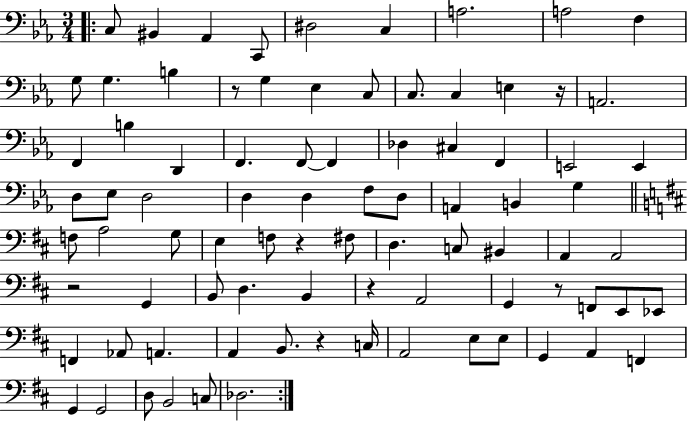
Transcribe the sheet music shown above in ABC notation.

X:1
T:
M:3/4
L:1/8
K:Eb clef=bass
|: C, ^B,,2 A,,2 C,, | ^D,4 C,2 | =A,6 | =A,4 F,2 |
G, G,3 =B,2 | z G,2 E,2 C, | C,3/2 C,2 =E,2 z/2 | =A,,6 |
F,,2 =B,2 D,,2 | F,,3 F,,- F,,2 | _D,2 ^C,2 F,,2 | =E,,4 =E,,2 |
D, E, D,4 | D,2 D,2 F, D, | =A,,2 =B,,2 G,2 ||
K:Bm clef=bass
=F, A,4 G, | E,2 =F, z2 ^F, | D,3 =C, ^B,,2 | A,,2 A,,4 |
z4 G,,2 | B,, D,3 B,,2 | z2 A,,4 | G,,2 z =F,, E,, _E,, |
=F,,2 _A,, =A,,3 | A,,2 B,,3/2 z2 =C,/2 | A,,4 E, E, | G,,2 A,,2 =F,,2 |
G,,2 G,,4 | D, B,,4 =C, | _D,6 :|